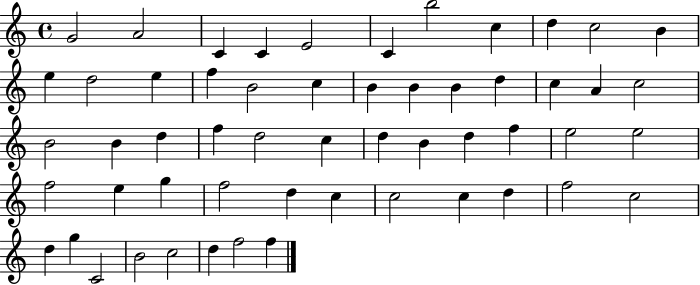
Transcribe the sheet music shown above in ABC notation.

X:1
T:
M:C
L:1/8
K:C
G4 A4 | C2 C2 E4 | C2 b4 c2 | d2 c4 B2 |
e2 d4 e2 | f2 B4 c2 | B2 B2 B2 d2 | c2 A2 c4 |
B4 B2 d2 | f2 d4 c2 | d2 B2 d2 f2 | e4 e4 |
f4 e2 g2 | f4 d2 c2 | c4 c2 d2 | f4 c4 |
d2 g2 C4 | B4 c4 | d2 f4 f2 |]